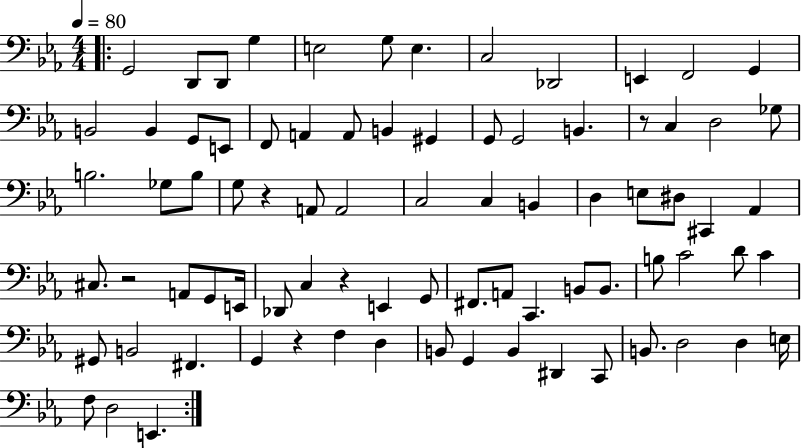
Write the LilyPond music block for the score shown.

{
  \clef bass
  \numericTimeSignature
  \time 4/4
  \key ees \major
  \tempo 4 = 80
  \repeat volta 2 { \bar ".|:" g,2 d,8 d,8 g4 | e2 g8 e4. | c2 des,2 | e,4 f,2 g,4 | \break b,2 b,4 g,8 e,8 | f,8 a,4 a,8 b,4 gis,4 | g,8 g,2 b,4. | r8 c4 d2 ges8 | \break b2. ges8 b8 | g8 r4 a,8 a,2 | c2 c4 b,4 | d4 e8 dis8 cis,4 aes,4 | \break cis8. r2 a,8 g,8 e,16 | des,8 c4 r4 e,4 g,8 | fis,8. a,8 c,4. b,8 b,8. | b8 c'2 d'8 c'4 | \break gis,8 b,2 fis,4. | g,4 r4 f4 d4 | b,8 g,4 b,4 dis,4 c,8 | b,8. d2 d4 e16 | \break f8 d2 e,4. | }
}